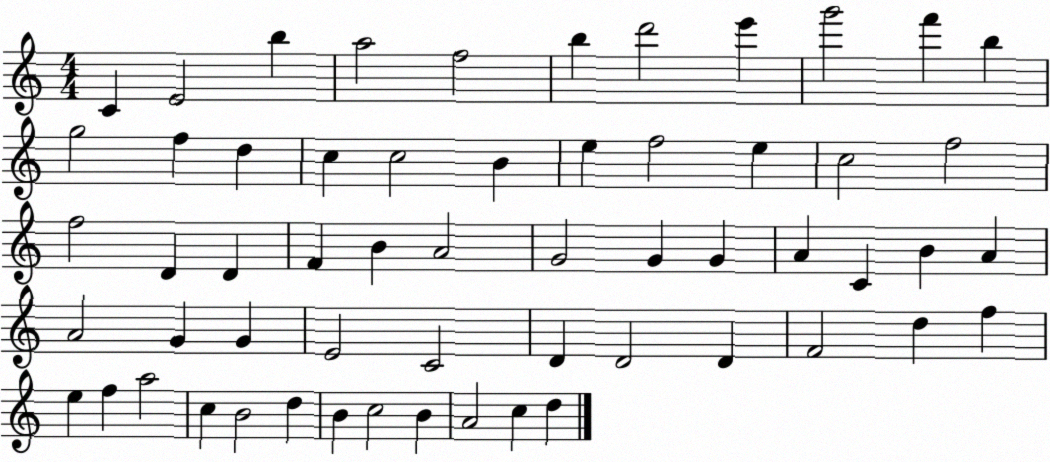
X:1
T:
M:4/4
L:1/8
K:C
C2 E4 b2 | a4 f4 | b2 d'4 e'2 | g'4 f'2 b2 |
g4 f2 d2 | c2 c4 B2 | e2 f4 e2 | c4 f4 |
f4 D2 D2 | F2 B2 A4 | G4 G2 G2 | A2 C2 B2 A2 |
A4 G2 G2 | E4 C4 | D2 D4 D2 | F4 d2 f2 |
e2 f2 a4 | c2 B4 d2 | B2 c4 B2 | A4 c2 d2 |]